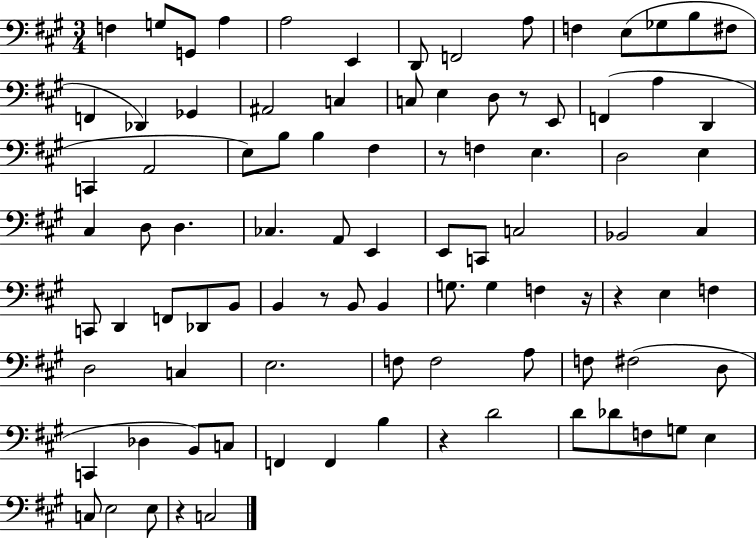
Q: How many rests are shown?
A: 7